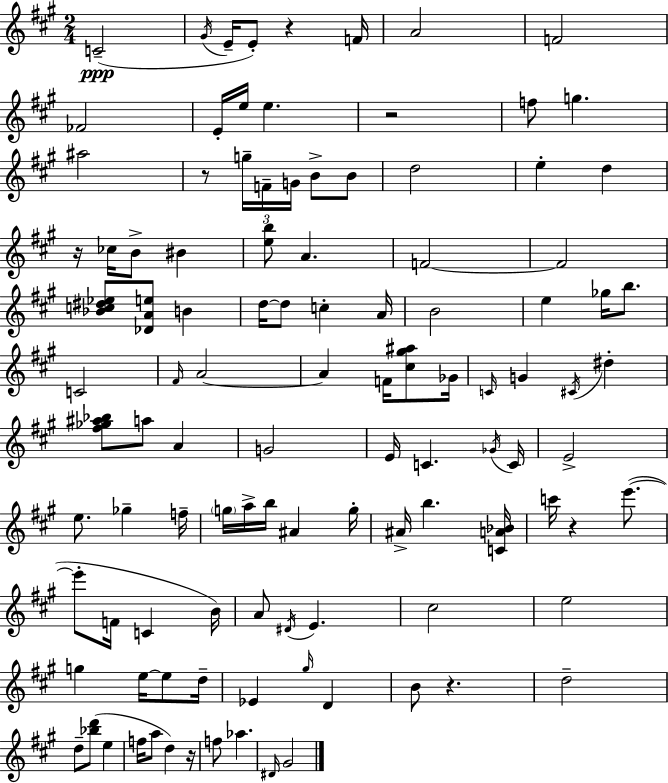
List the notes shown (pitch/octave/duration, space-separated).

C4/h {G#4/s} E4/s E4/e R/q F4/s A4/h F4/h Fb4/h E4/s E5/s E5/q. R/h F5/e G5/q. A#5/h R/e 3(G5/s F4/s G4/s) B4/e B4/e D5/h E5/q D5/q R/s Cb5/s B4/e B#4/q [E5,B5]/e A4/q. F4/h F4/h [Bb4,C5,D#5,Eb5]/e [Db4,A4,E5]/e B4/q D5/s D5/e C5/q A4/s B4/h E5/q Gb5/s B5/e. C4/h {F#4/s} A4/h A4/q F4/s [C#5,G#5,A#5]/e Gb4/s {C4/s} G4/q {C#4/s} D#5/q [F#5,Gb5,A#5,Bb5]/e A5/e A4/q G4/h E4/s C4/q. {Gb4/s} C4/s E4/h E5/e. Gb5/q F5/s G5/s A5/s B5/s A#4/q G5/s A#4/s B5/q. [C4,A4,Bb4]/s C6/s R/q E6/e. E6/e F4/s C4/q B4/s A4/e {D#4/s} E4/q. C#5/h E5/h G5/q E5/s E5/e D5/s Eb4/q {G#5/s} D4/q B4/e R/q. D5/h D5/e [Bb5,D6]/e E5/q F5/s A5/e D5/q R/s F5/e Ab5/q. {D#4/s} G#4/h